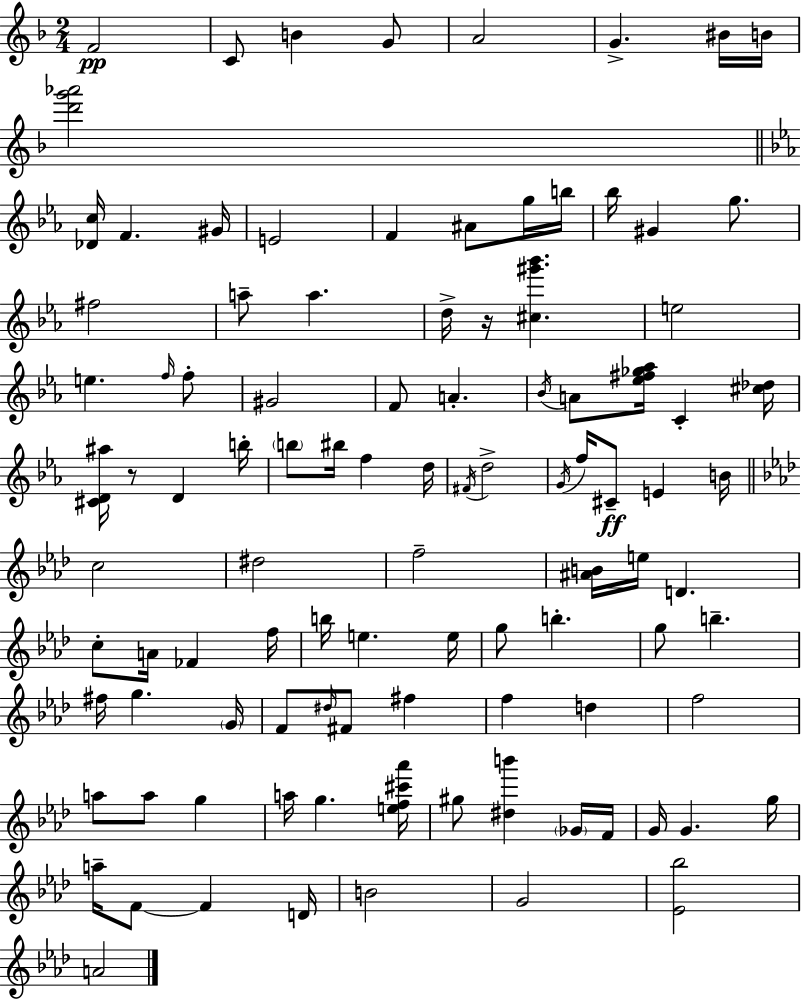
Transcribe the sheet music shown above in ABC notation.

X:1
T:
M:2/4
L:1/8
K:F
!pp!F4 | C =B2 G | A4 | !accent!G3 ^B/2 =B/2 |
[d'g'_a']4 ||
K:Eb
[_Dc]/2 F3 ^G/2 | =E4 | F2 ^A g/2 =b/2 | b/2 ^G2 =g3/2 |
^f4 | !tenuto!=a =a3 | !accent!d/2 z/2 [^c^g'b']3 | =e4 |
=e3 {f/2} .f | ^G4 | F .=A3 | {/B/2} =A [e^f_g_a]/2 .C2 [^c_d]/2 |
[^CD^a]/2 z D2 .=b/2 | =b ^b/2 f2 d/2 | {/^F/2} !accent!d4 | {/G/2} f/2 !ff!!tenuto!^C =E2 =B/2 ||
K:Fm
c4 | ^d4 | !tenuto!f4 | [^A=B]/2 =e/2 =D3 |
.c =A/2 _F2 =f/2 | =b/2 =e3 =e/2 | g .=b3 | g !tenuto!=b3 |
^f/2 g3 G/2 | F {^d/2} ^F ^f2 | f2 =d2 | f4 |
=a =a g2 | =a/2 g3 [=ef^c'_a']/2 | ^g [^d=b']2 _G/2 F/2 | G/2 G3 g/2 |
!tenuto!=a/2 F- F2 =D/2 | =B4 | G4 | [Eb]4 |
=A4 |]